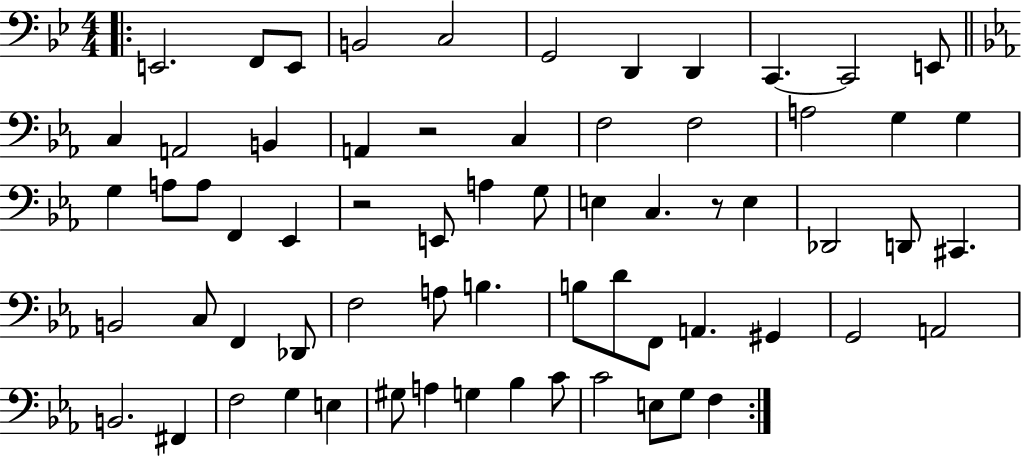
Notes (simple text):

E2/h. F2/e E2/e B2/h C3/h G2/h D2/q D2/q C2/q. C2/h E2/e C3/q A2/h B2/q A2/q R/h C3/q F3/h F3/h A3/h G3/q G3/q G3/q A3/e A3/e F2/q Eb2/q R/h E2/e A3/q G3/e E3/q C3/q. R/e E3/q Db2/h D2/e C#2/q. B2/h C3/e F2/q Db2/e F3/h A3/e B3/q. B3/e D4/e F2/e A2/q. G#2/q G2/h A2/h B2/h. F#2/q F3/h G3/q E3/q G#3/e A3/q G3/q Bb3/q C4/e C4/h E3/e G3/e F3/q